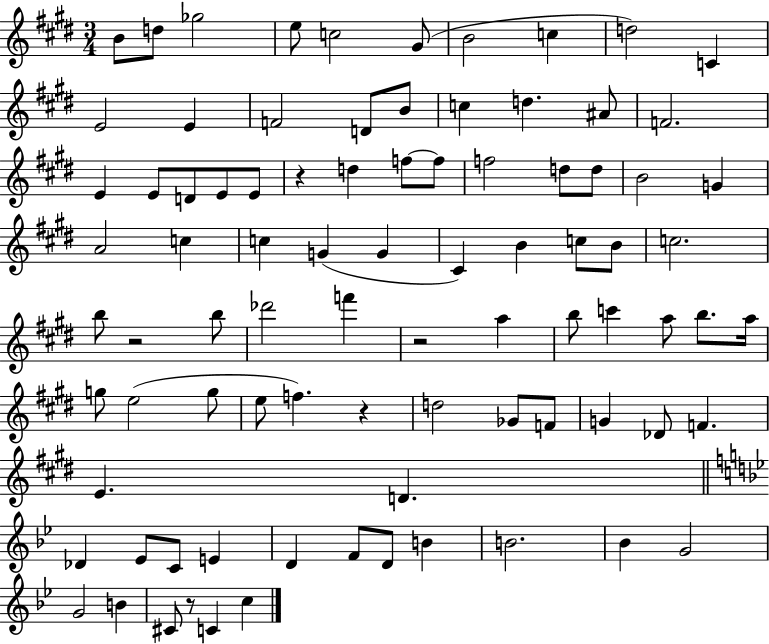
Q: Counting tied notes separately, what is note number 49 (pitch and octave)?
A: C6